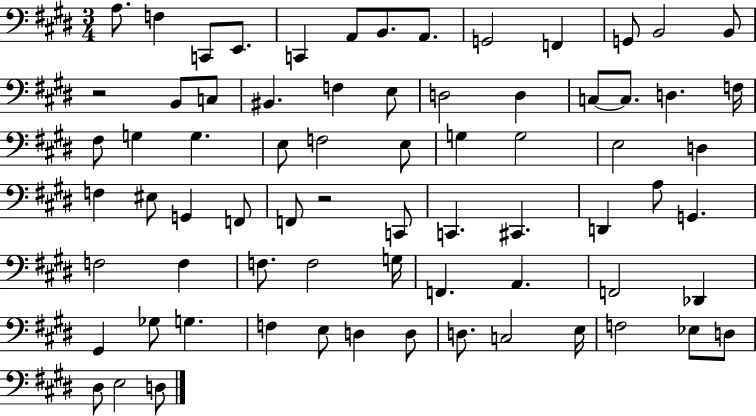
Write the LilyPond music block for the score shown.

{
  \clef bass
  \numericTimeSignature
  \time 3/4
  \key e \major
  a8. f4 c,8 e,8. | c,4 a,8 b,8. a,8. | g,2 f,4 | g,8 b,2 b,8 | \break r2 b,8 c8 | bis,4. f4 e8 | d2 d4 | c8~ c8. d4. f16 | \break fis8 g4 g4. | e8 f2 e8 | g4 g2 | e2 d4 | \break f4 eis8 g,4 f,8 | f,8 r2 c,8 | c,4. cis,4. | d,4 a8 g,4. | \break f2 f4 | f8. f2 g16 | f,4. a,4. | f,2 des,4 | \break gis,4 ges8 g4. | f4 e8 d4 d8 | d8. c2 e16 | f2 ees8 d8 | \break dis8 e2 d8 | \bar "|."
}